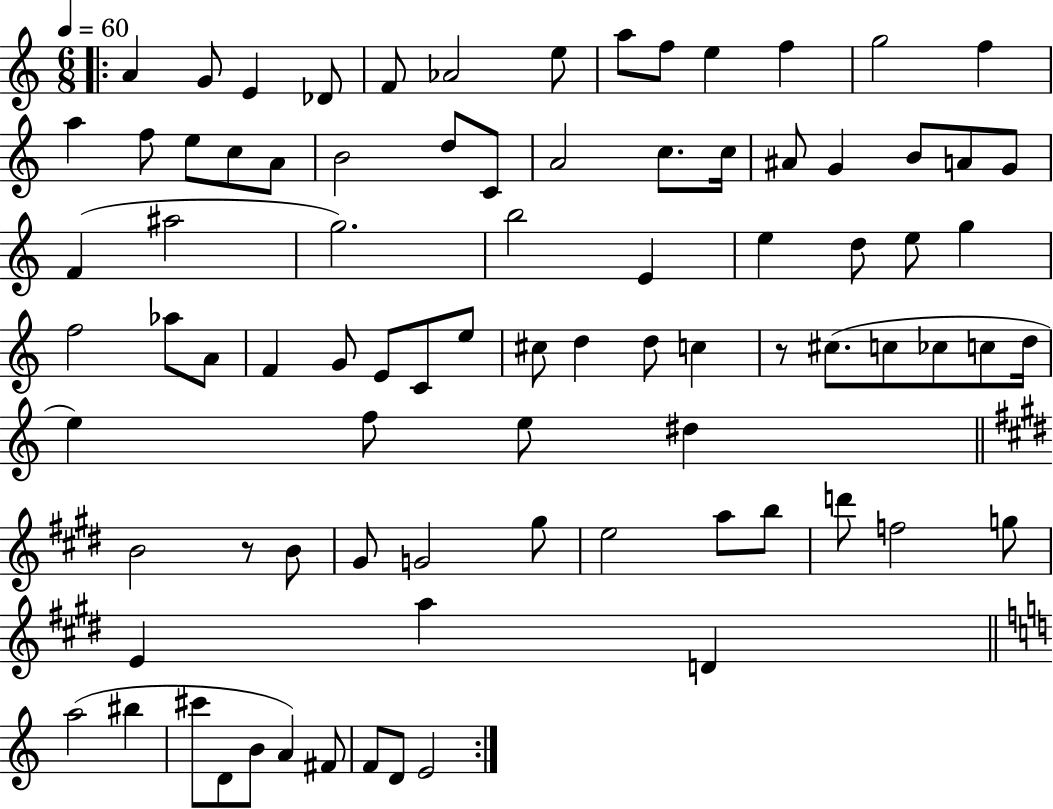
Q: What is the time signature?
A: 6/8